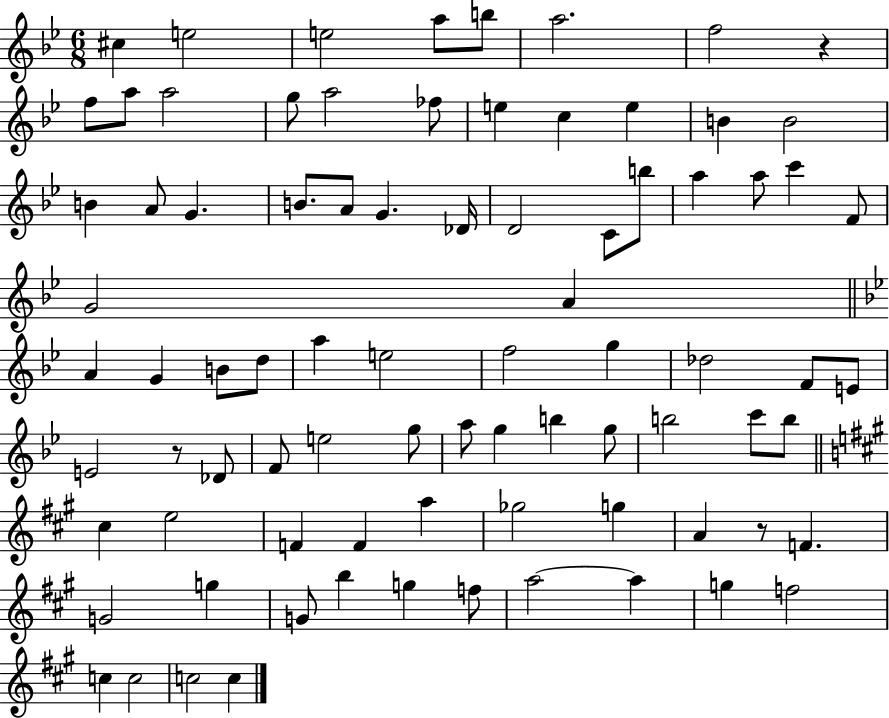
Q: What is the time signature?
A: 6/8